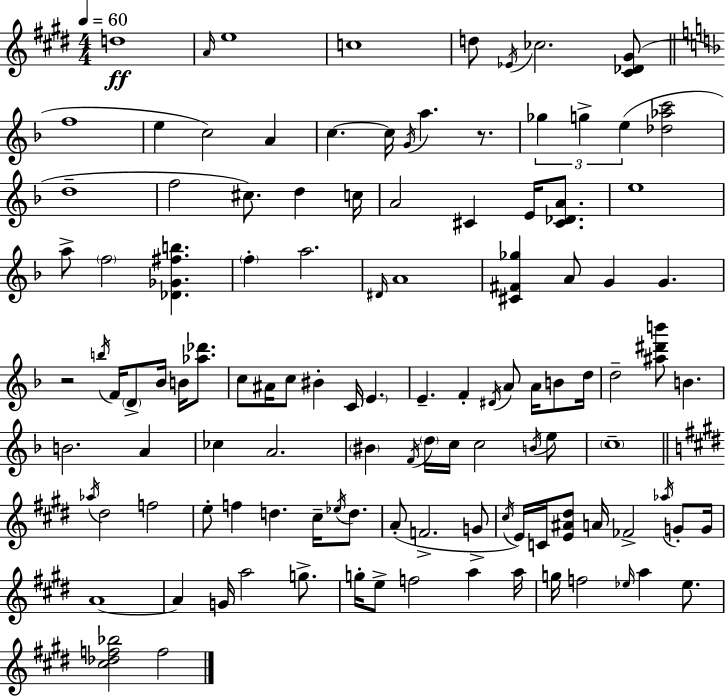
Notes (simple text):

D5/w {A4/s} E5/w C5/w D5/e {Eb4/s} Cb5/h. [C#4,Db4,G#4]/e F5/w E5/q C5/h A4/q C5/q. C5/s {G4/s} A5/q. R/e. 3(Gb5/q G5/q E5/q) [Db5,Ab5,C6]/h D5/w F5/h C#5/e. D5/q C5/s A4/h C#4/q E4/s [C#4,Db4,A4]/e. E5/w A5/e F5/h [Db4,Gb4,F#5,B5]/q. F5/q A5/h. {D#4/s} A4/w [C#4,F#4,Gb5]/q A4/e G4/q G4/q. R/h {B5/s} F4/s D4/e Bb4/s B4/s [Ab5,Db6]/e. C5/e A#4/s C5/e B#4/q C4/s E4/q. E4/q. F4/q {D#4/s} A4/e A4/s B4/e D5/s D5/h [A#5,D#6,B6]/e B4/q. B4/h. A4/q Cb5/q A4/h. B#4/q {F4/s} D5/s C5/s C5/h {B4/s} E5/e C5/w {Ab5/s} D#5/h F5/h E5/e F5/q D5/q. C#5/s {Eb5/s} D5/e. A4/e F4/h. G4/e {C#5/s} E4/s C4/s [E4,A#4,D#5]/e A4/s Fb4/h {Ab5/s} G4/e G4/s A4/w A4/q G4/s A5/h G5/e. G5/s E5/e F5/h A5/q A5/s G5/s F5/h {Eb5/s} A5/q Eb5/e. [C#5,Db5,F5,Bb5]/h F5/h